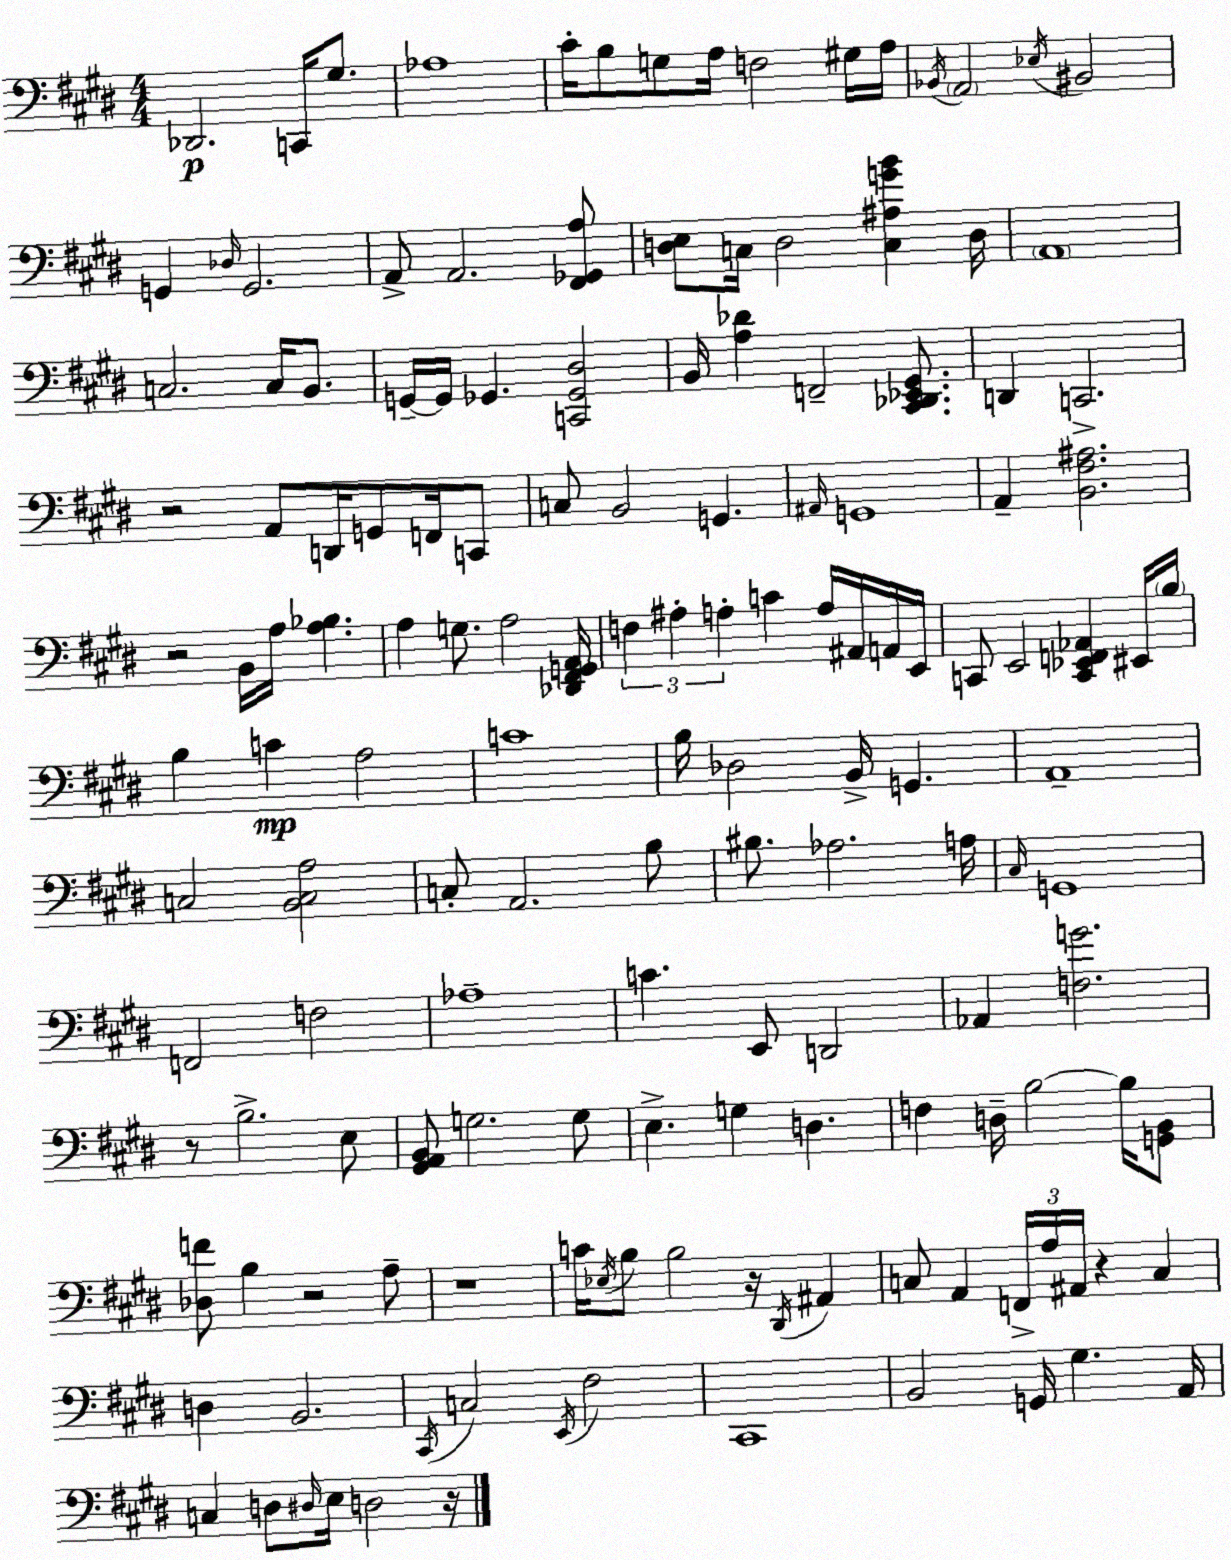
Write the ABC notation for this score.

X:1
T:
M:4/4
L:1/8
K:E clef=bass
!p!_D,,6 =C,,/2 G,3/2 | _A,8 | .C/2 B, =G, A,/2 =F,4 ^G,/2 A,/2 | {/_B,,/2} A,,4 {/_E,/2} ^B,,4 |
=G,,2 {_D,/2} =G,,6 | !accent!A,, A,,6 [F,,_G,,A,] | [=D,E,] =C,/2 =D,4 [=C,^A,=GB]2 =D,/2 | A,,8 |
=C,6 =C,/2 B,,3/2 | !tenuto!=G,,/2- =G,,/2 _G,,3 [=C,,_G,,D,]4 | B,,/2 [A,_D]2 !tenuto!=F,,4 [C,,_D,,_E,,G,,]3/2 | =D,,2 !accent!=C,,6 |
z4 A,, =D,,/2 =G,, =F,,/2 =C,, | =C, B,,4 =G,,3 | {^A,,/2} =G,,8 | !tenuto!A,,2 [B,,F,^A,]6 |
z4 B,,/2 A,/2 [A,_B,]3 | A,2 =G,3/2 A,4 [_D,,F,,=G,,A,,]/2 | (3=F,2 .^A,2 .=A,2 =C2 =A,/2 ^A,,/2 =A,,/2 E,,/2 | =C,, E,,4 [=C,,_E,,=F,,_A,,]2 ^E,,/2 B,/2 |
B,2 !mp!=C2 A,4 | =C8 | B,/2 _D,4 !accent!B,,/2 =G,,3 | !tenuto!A,,8 |
=C,4 [B,,=C,A,]4 | .=C, A,,6 B, | ^B,3/2 _A,6 =A,/2 | {C,/2} =G,,8 |
=F,,4 =F,4 | !tenuto!_A,8 | =C3 E,, =D,,4 | _A,,2 [=F,=G]6 |
z !accent!B,6 E, | [G,,A,,B,,] =G,6 =G, | !accent!E,3 =G,2 =D,3 | =F,2 !tenuto!=D,/2 B,4- B,/2 [=G,,B,,] |
[_D,=F] B,2 z4 !tenuto!A, | z8 | =C/2 {/_E,/2} B, B,4 z/2 {/D,,/2} ^A,,2 | =C, A,,2 (3!accent!=F,,/2 A,/2 ^A,,/2 z2 =C,2 |
=D,2 B,,6 | {/C,,/2} =C,4 {/E,,/2} F,4 | C,,8 | B,,4 =G,,/2 ^G,3 A,,/2 |
=C,2 =D, {^D,/2} E,/2 =D,4 z/2 |]